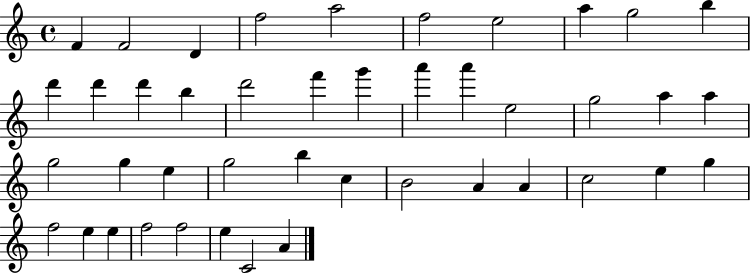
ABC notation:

X:1
T:
M:C
L:1/8
K:C
F2 F4 D2 | f4 a4 | f4 e4 | a2 g4 b2 |
d'2 d'2 d'2 b2 | d'4 f'2 g'2 | a'2 a'2 e4 | g4 a2 a2 |
g4 g2 e2 | g4 b2 c2 | B4 A2 A2 | c4 e2 g2 |
f4 e2 e2 | f4 f4 | e2 C4 A2 |]